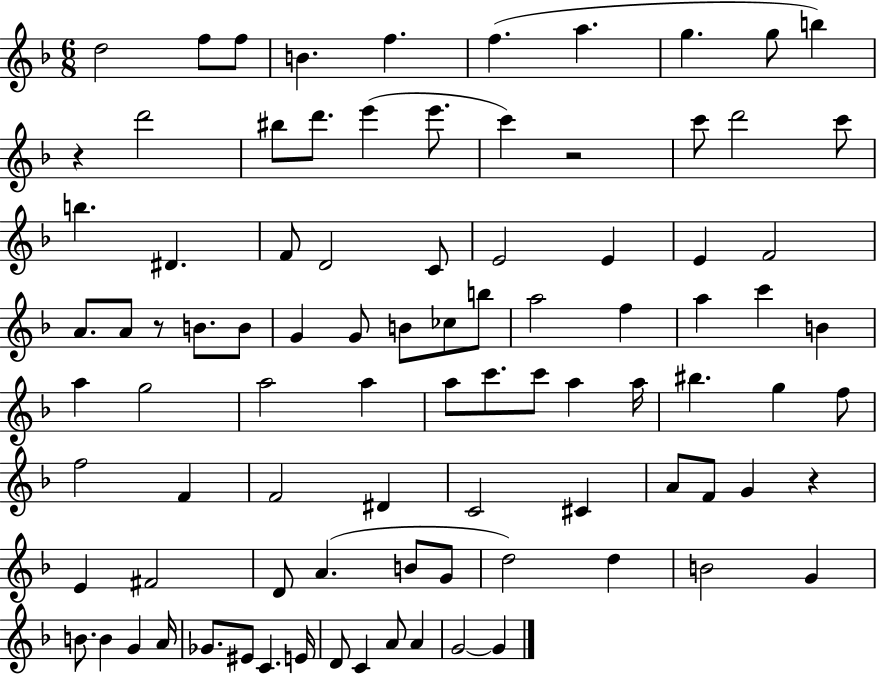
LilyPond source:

{
  \clef treble
  \numericTimeSignature
  \time 6/8
  \key f \major
  d''2 f''8 f''8 | b'4. f''4. | f''4.( a''4. | g''4. g''8 b''4) | \break r4 d'''2 | bis''8 d'''8. e'''4( e'''8. | c'''4) r2 | c'''8 d'''2 c'''8 | \break b''4. dis'4. | f'8 d'2 c'8 | e'2 e'4 | e'4 f'2 | \break a'8. a'8 r8 b'8. b'8 | g'4 g'8 b'8 ces''8 b''8 | a''2 f''4 | a''4 c'''4 b'4 | \break a''4 g''2 | a''2 a''4 | a''8 c'''8. c'''8 a''4 a''16 | bis''4. g''4 f''8 | \break f''2 f'4 | f'2 dis'4 | c'2 cis'4 | a'8 f'8 g'4 r4 | \break e'4 fis'2 | d'8 a'4.( b'8 g'8 | d''2) d''4 | b'2 g'4 | \break b'8. b'4 g'4 a'16 | ges'8. eis'8 c'4. e'16 | d'8 c'4 a'8 a'4 | g'2~ g'4 | \break \bar "|."
}